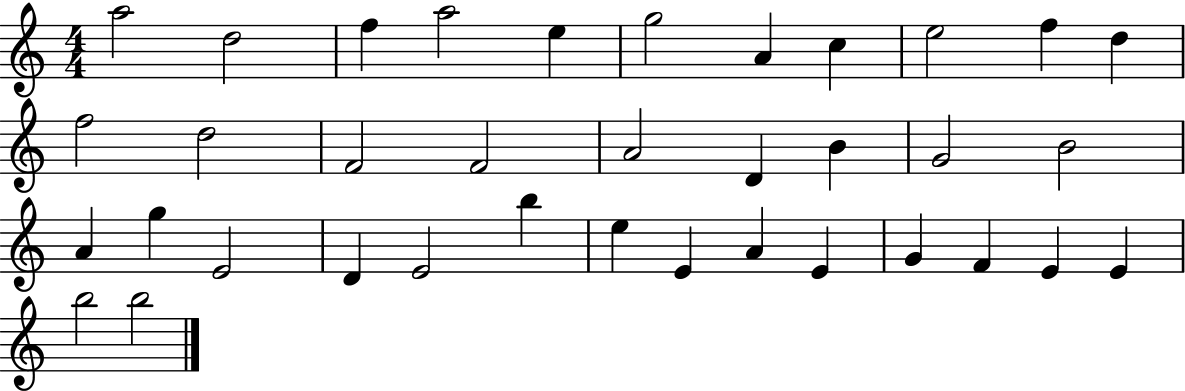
X:1
T:
M:4/4
L:1/8
K:C
a4 d4 | f2 a4 e2 | g4 A2 c2 | e4 f2 d2 |
f4 d4 | F4 F4 | A4 D2 B2 | G4 B4 |
A2 g2 E4 | D2 E4 b2 | e2 E2 A2 E2 | G2 F2 E2 E2 |
b4 b4 |]